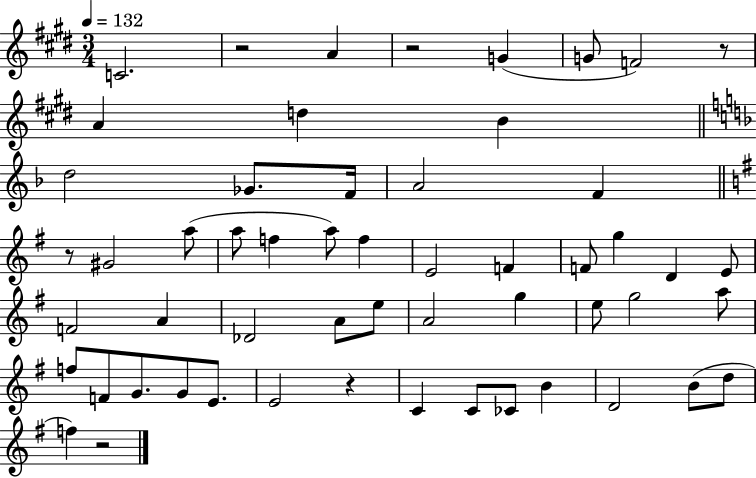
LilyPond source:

{
  \clef treble
  \numericTimeSignature
  \time 3/4
  \key e \major
  \tempo 4 = 132
  c'2. | r2 a'4 | r2 g'4( | g'8 f'2) r8 | \break a'4 d''4 b'4 | \bar "||" \break \key d \minor d''2 ges'8. f'16 | a'2 f'4 | \bar "||" \break \key e \minor r8 gis'2 a''8( | a''8 f''4 a''8) f''4 | e'2 f'4 | f'8 g''4 d'4 e'8 | \break f'2 a'4 | des'2 a'8 e''8 | a'2 g''4 | e''8 g''2 a''8 | \break f''8 f'8 g'8. g'8 e'8. | e'2 r4 | c'4 c'8 ces'8 b'4 | d'2 b'8( d''8 | \break f''4) r2 | \bar "|."
}